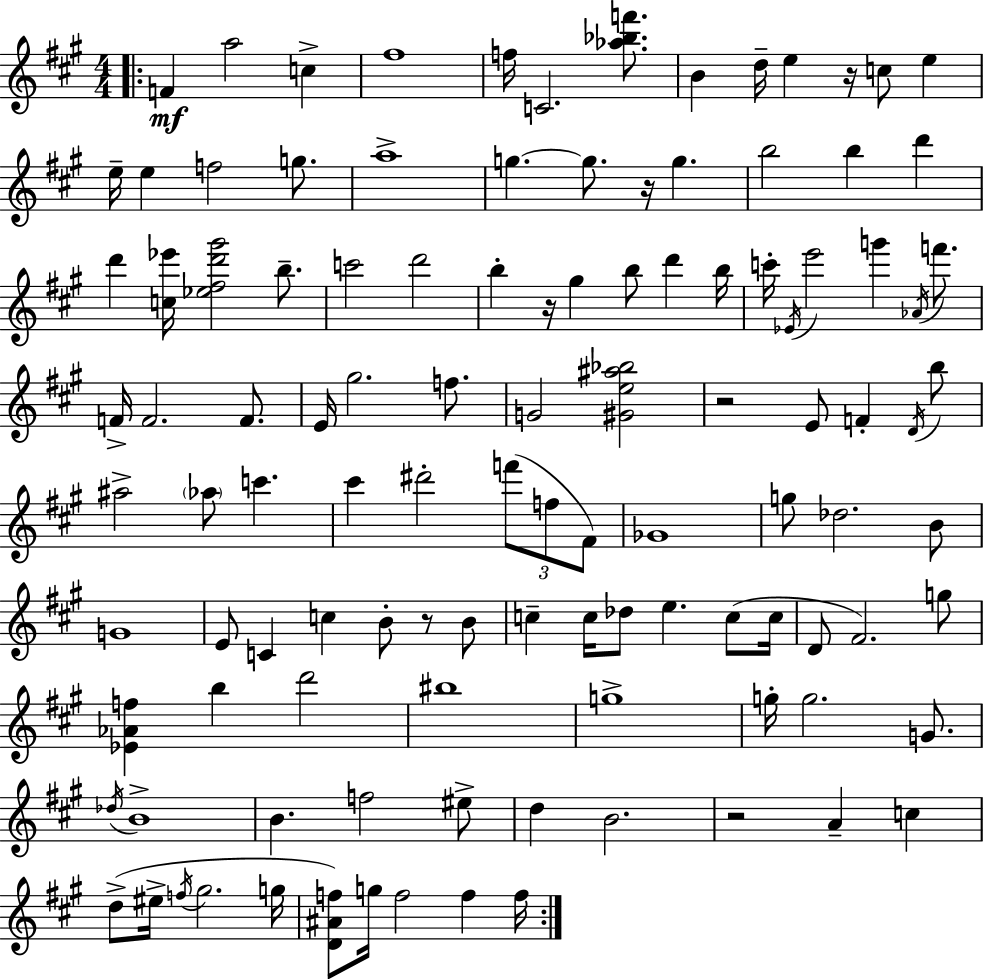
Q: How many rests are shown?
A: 6